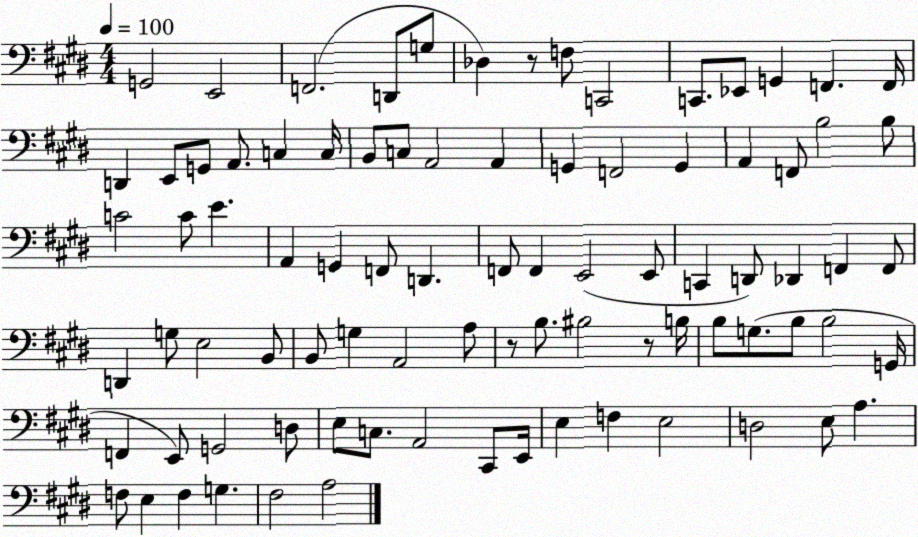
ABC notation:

X:1
T:
M:4/4
L:1/8
Q:1/4=100
K:E clef=bass
=G,,4 E,,4 | (=F,,6 =D,, =G, | _D,2) z =F, =C,,4 | =C,,3/2 _E,, =G,,2 =F,,3 =F,,/2 |
=D,,2 E,, =G,, A,,3/2 =C,2 =C,/2 | B,, =C, A,,4 A,,2 | =G,,2 =F,,4 =G,,2 | A,,2 =F,, B,4 B, |
=C4 =C E3 | A,,2 =G,,2 =F,, =D,,3 | =F,, =F,,2 (E,,4 E,, | =C,,2 =D,,) _D,,2 =F,,2 =F,, |
=D,,2 =G, E,4 B,, | B,, =G,2 A,,4 A, | z B,3/2 ^B,4 z =B,/2 | B, (=G,3/2 B, B,4 =G,,/2 |
=F,,2 E,,) =G,,4 =D, | E, =C,3/2 A,,4 ^C,, E,,/2 | E,2 =F,2 E,4 | =D,4 E, A,3 |
=F, E,2 =F,2 =G,3 | F,4 A,4 |]